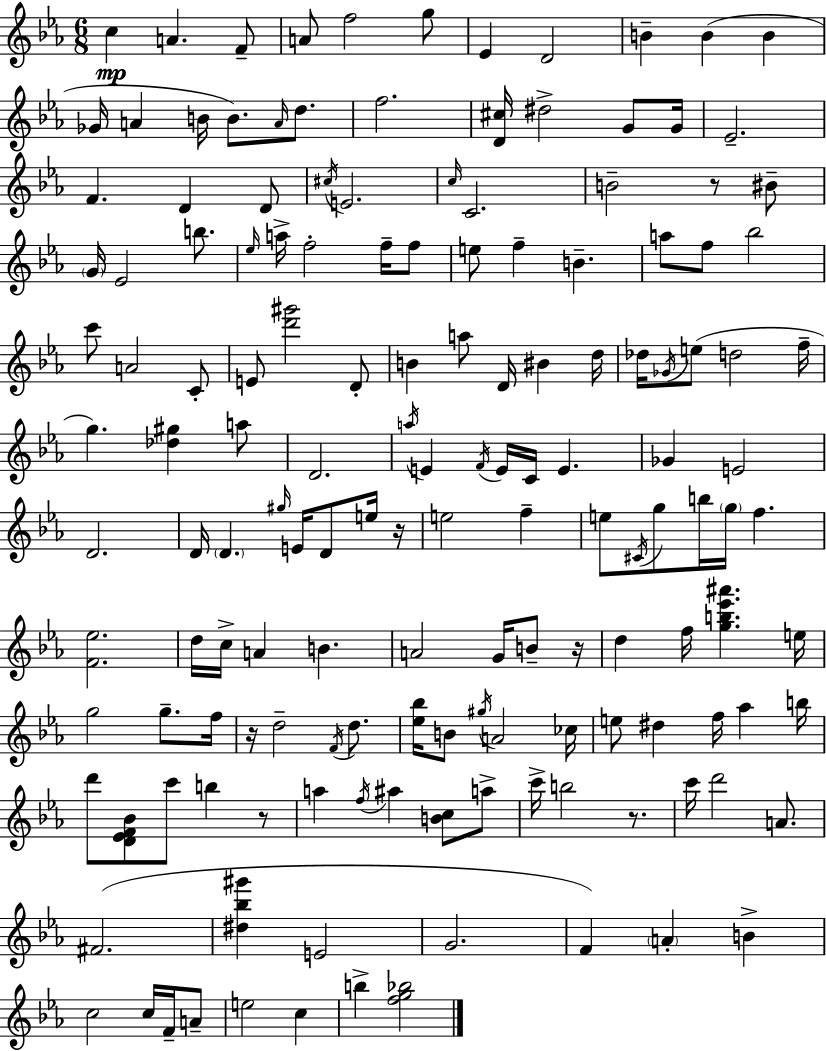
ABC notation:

X:1
T:
M:6/8
L:1/8
K:Eb
!mp!c2 =A3 !tenuto!F | =A f4 g | E2 D4 | !tenuto!=B2 (=B2 =B2 |
_G/2 =A2 =B/2 =B3/2) {=A/2} d3/2 | f6 | [D^c]/2 !accent!^d4 G G/2 | !tenuto!E6 |
F3 D2 D | {/^c/2} =E6 | {c/2} C6 | !tenuto!=B4 z !tenuto!^B |
G/2 E4 =b3/2 | {e/2} !accent!=a/2 .f4 !tenuto!f/2 f | =e !tenuto!f2 !tenuto!=B3 | =a f b4 |
c' =A4 .C | =E [d'^g']4 .D | =B2 =a D/2 ^B2 d/2 | _d/2 {/_G/2} (=e =d4 !tenuto!f/2 |
g3) [_d^g]2 =a | D6 | {/=a/2} =E2 {/F/2} =E/2 C/2 =E3 | _G2 =E4 |
D6 | D/2 D3 {^g/2} =E/2 D =e/2 z/2 | =e4 !tenuto!f2 | =e {/^C/2} g =b/2 g/2 f3 |
[Fe]6 | d/2 !accent!c/2 =A2 =B3 | =A4 G/2 !tenuto!=B z/2 | d2 f/2 [g=be'^a']3 =e/2 |
g4 !tenuto!g3/2 f/2 | z/2 !tenuto!d4 {/F/2} d3/2 | [eb]/2 =B {/^g/2} =A4 _c/2 | =e ^d2 f/2 a2 =b/2 |
d' [DEFB] c' =b2 z | =a2 {/f/2} ^a2 [=Bc] !accent!=a | !accent!c'/2 =b4 z3/2 | c'/2 d'4 =A3/2 |
(^F6 | [^db^g']2 =E4 | G6 | F2) .=A2 !accent!=B2 |
c4 c/2 !tenuto!F/2 !tenuto!=A | =e4 c2 | !accent!=b2 [fg_b]4 |]